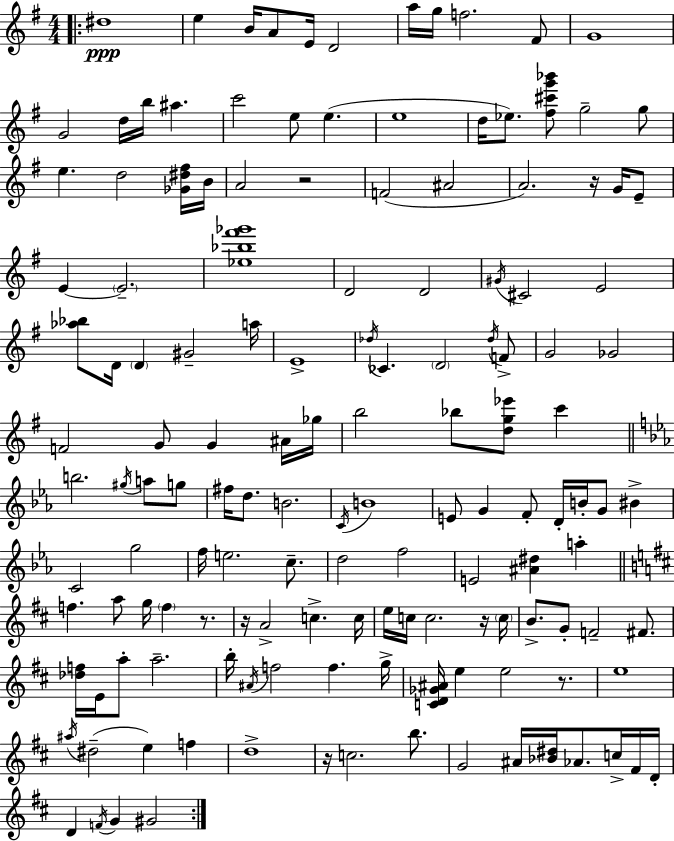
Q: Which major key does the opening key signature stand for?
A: G major